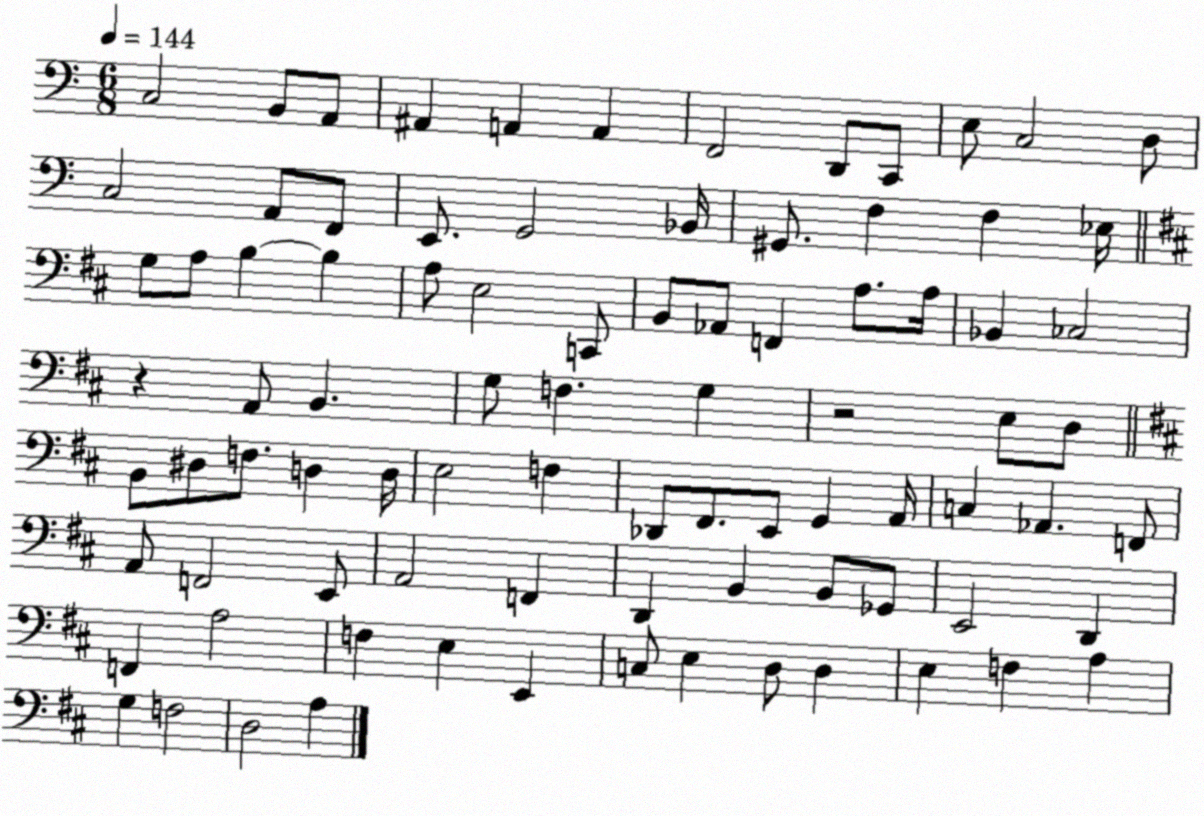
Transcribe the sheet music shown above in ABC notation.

X:1
T:
M:6/8
L:1/8
Q:1/4=144
K:C clef=bass
C,4 B,, A,, | ^A,,2 =A,,2 =A,,2 | F,,4 D,, C,, | E, C,4 D, |
C,4 A,, F,, | E,,3/2 G,,4 _B,,/2 | ^G,,3/2 F,2 F,2 _E,/2 ||
K:D clef=bass
G, A, B,2- B,2 | A, E,4 =C,, | B,, _A,, =F,,2 =A,3/2 =A,/2 | _B,,2 _C,4 |
z2 A,, B,,3 | G, =F,3 G,2 | z4 E, D, ||
K:D clef=bass
B,, ^D, =F,3/2 =D,2 =D,/2 | E,4 =F,2 | _D,, F,,3/2 E,, G,,2 A,,/2 | =C,2 _A,,3 =F,, |
A,, =F,,4 E,, | A,,4 =F,,2 | D,,2 B,,2 B,, _G,, | E,,4 D,,2 |
=F,,2 A,4 | =F,2 E,2 E,,2 | =C, E,2 D, D,2 | E,2 =F,2 A,2 |
G,2 =F,4 | D,4 A,2 |]